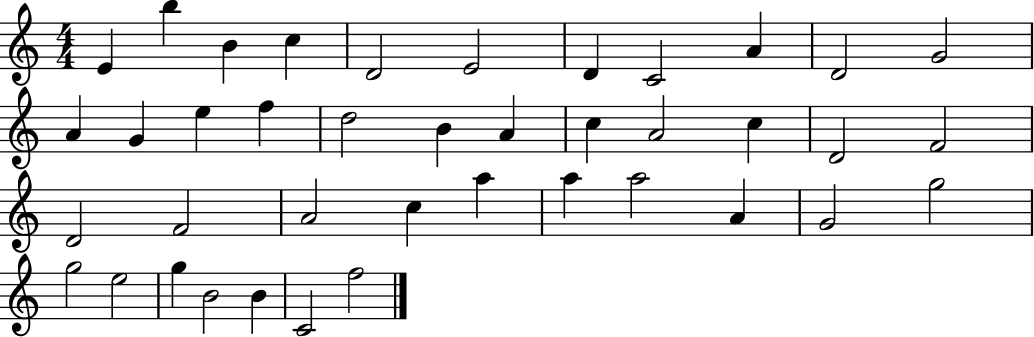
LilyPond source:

{
  \clef treble
  \numericTimeSignature
  \time 4/4
  \key c \major
  e'4 b''4 b'4 c''4 | d'2 e'2 | d'4 c'2 a'4 | d'2 g'2 | \break a'4 g'4 e''4 f''4 | d''2 b'4 a'4 | c''4 a'2 c''4 | d'2 f'2 | \break d'2 f'2 | a'2 c''4 a''4 | a''4 a''2 a'4 | g'2 g''2 | \break g''2 e''2 | g''4 b'2 b'4 | c'2 f''2 | \bar "|."
}